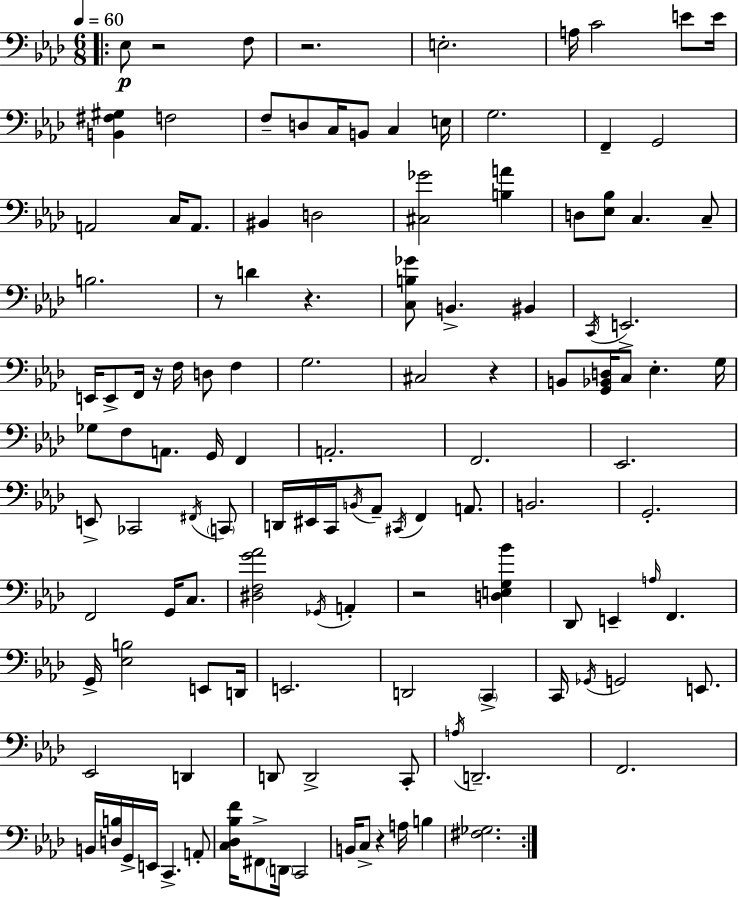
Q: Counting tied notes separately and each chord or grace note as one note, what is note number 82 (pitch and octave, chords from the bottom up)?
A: F2